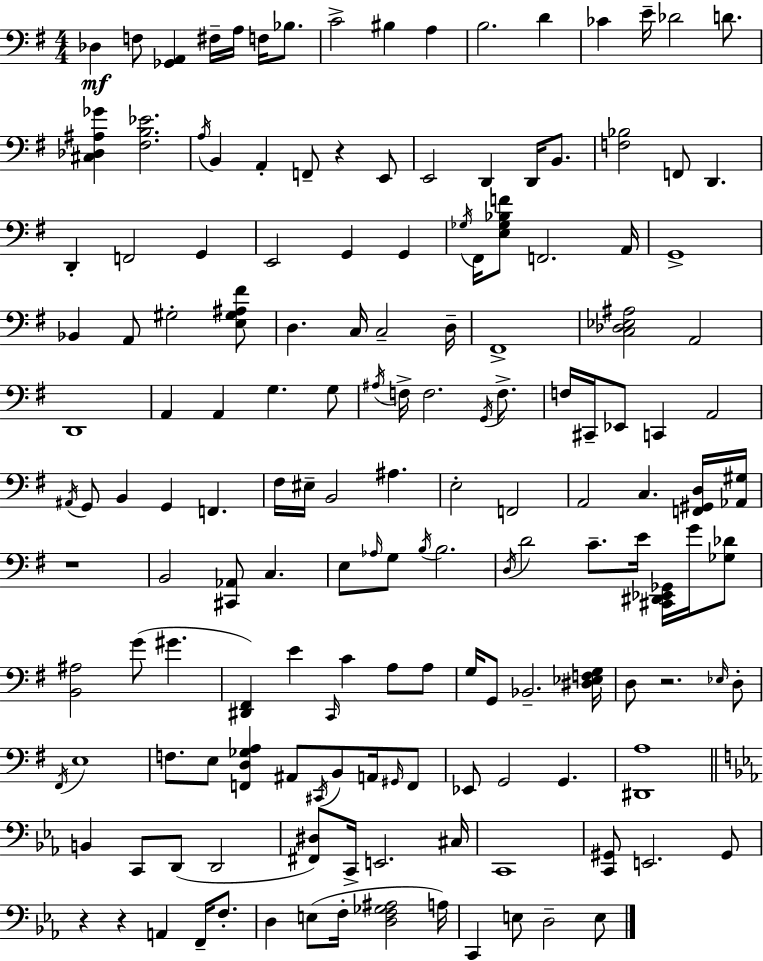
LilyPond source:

{
  \clef bass
  \numericTimeSignature
  \time 4/4
  \key g \major
  des4\mf f8 <ges, a,>4 fis16-- a16 f16 bes8. | c'2-> bis4 a4 | b2. d'4 | ces'4 e'16-- des'2 d'8. | \break <cis des ais ges'>4 <fis b ees'>2. | \acciaccatura { a16 } b,4 a,4-. f,8-- r4 e,8 | e,2 d,4 d,16 b,8. | <f bes>2 f,8 d,4. | \break d,4-. f,2 g,4 | e,2 g,4 g,4 | \acciaccatura { ges16 } fis,16 <e ges bes f'>8 f,2. a,16 | g,1-> | \break bes,4 a,8 gis2-. <e gis ais fis'>8 | d4. c16 c2-- d16-- | fis,1-> | <c des ees ais>2 a,2 | \break d,1 | a,4 a,4 g4. g8 | \acciaccatura { ais16 } f16-> f2. \acciaccatura { g,16 } f8.-> | f16 cis,16-- ees,8 c,4 a,2 | \break \acciaccatura { ais,16 } g,8 b,4 g,4 f,4. | fis16 eis16-- b,2 ais4. | e2-. f,2 | a,2 c4. <f, gis, d>16 <aes, gis>16 | \break r1 | b,2 <cis, aes,>8 c4. | e8 \grace { aes16 } g8 \acciaccatura { b16 } b2. | \acciaccatura { d16 } d'2 c'8.-- e'16 <cis, dis, ees, ges,>16 g'16 <ges des'>8 | \break <b, ais>2 g'8( gis'4. | <dis, fis,>4) e'4 \grace { c,16 } c'4 a8 a8 | g16 g,8 bes,2.-- <dis ees f g>16 | d8 r2. \grace { ees16 } d8-. | \break \acciaccatura { fis,16 } e1 | f8. e8 <f, d ges a>4 ais,8 \acciaccatura { cis,16 } b,8 a,16 \grace { gis,16 } f,8 | ees,8 g,2 g,4. | <dis, a>1 | \break \bar "||" \break \key ees \major b,4 c,8 d,8( d,2 | <fis, dis>8) c,16-> e,2. cis16 | c,1 | <c, gis,>8 e,2. gis,8 | \break r4 r4 a,4 f,16-- f8.-. | d4 e8( f16-. <d f ges ais>2 a16) | c,4 e8 d2-- e8 | \bar "|."
}